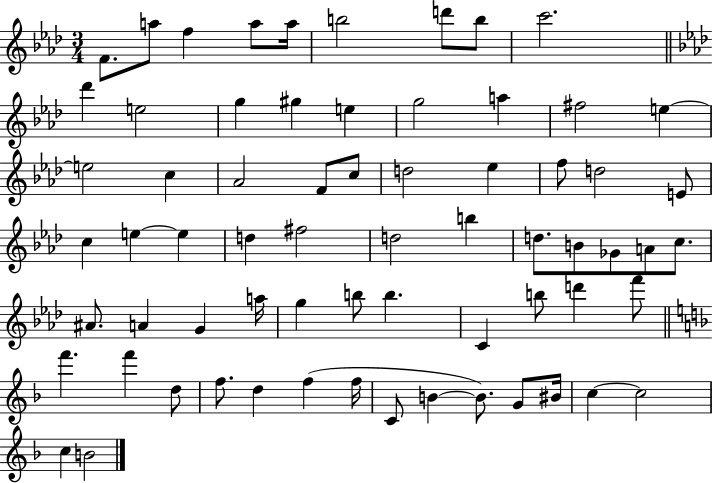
X:1
T:
M:3/4
L:1/8
K:Ab
F3/2 =a f2 =a =a/2 | =b4 =d' =b | c'6 ||
K:Ab
d'2 =e4 | g2 ^g2 =e2 | g4 =a2 | ^f4 =e2- |
=e4 c2 | A4 F c | =d4 e2 | f =d4 =E |
c2 =e2- =e2 | =d2 ^f4 | =d4 =b2 | =d3/2 =B _G =A c3/2 |
^A3/2 =A2 G2 =a/2 | g2 =b =b3 | C2 =b =d'2 f' ||
K:Dm
f'3 f'2 d | f3/2 d2 (f2 f/2 | C =B2- =B3/2) G ^B/2 | c2- c4 |
c2 =B4 |]